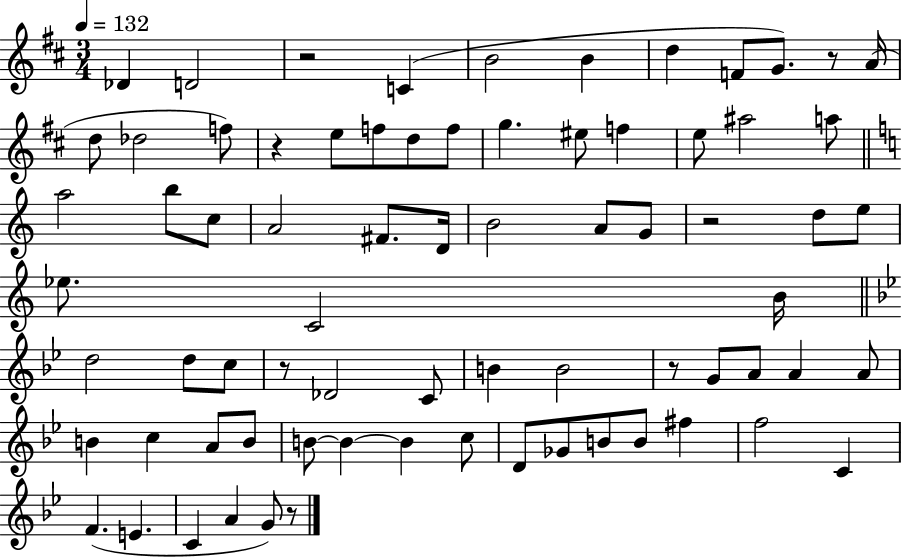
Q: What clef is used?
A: treble